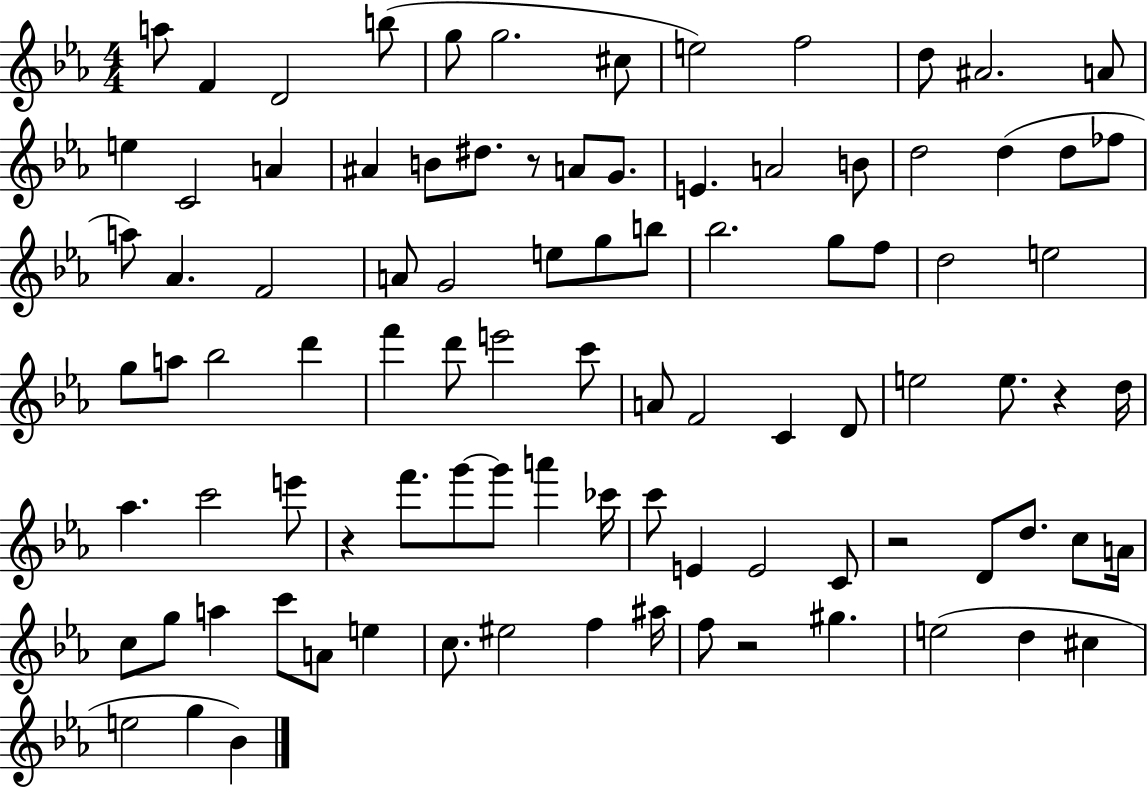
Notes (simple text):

A5/e F4/q D4/h B5/e G5/e G5/h. C#5/e E5/h F5/h D5/e A#4/h. A4/e E5/q C4/h A4/q A#4/q B4/e D#5/e. R/e A4/e G4/e. E4/q. A4/h B4/e D5/h D5/q D5/e Fb5/e A5/e Ab4/q. F4/h A4/e G4/h E5/e G5/e B5/e Bb5/h. G5/e F5/e D5/h E5/h G5/e A5/e Bb5/h D6/q F6/q D6/e E6/h C6/e A4/e F4/h C4/q D4/e E5/h E5/e. R/q D5/s Ab5/q. C6/h E6/e R/q F6/e. G6/e G6/e A6/q Cb6/s C6/e E4/q E4/h C4/e R/h D4/e D5/e. C5/e A4/s C5/e G5/e A5/q C6/e A4/e E5/q C5/e. E#5/h F5/q A#5/s F5/e R/h G#5/q. E5/h D5/q C#5/q E5/h G5/q Bb4/q